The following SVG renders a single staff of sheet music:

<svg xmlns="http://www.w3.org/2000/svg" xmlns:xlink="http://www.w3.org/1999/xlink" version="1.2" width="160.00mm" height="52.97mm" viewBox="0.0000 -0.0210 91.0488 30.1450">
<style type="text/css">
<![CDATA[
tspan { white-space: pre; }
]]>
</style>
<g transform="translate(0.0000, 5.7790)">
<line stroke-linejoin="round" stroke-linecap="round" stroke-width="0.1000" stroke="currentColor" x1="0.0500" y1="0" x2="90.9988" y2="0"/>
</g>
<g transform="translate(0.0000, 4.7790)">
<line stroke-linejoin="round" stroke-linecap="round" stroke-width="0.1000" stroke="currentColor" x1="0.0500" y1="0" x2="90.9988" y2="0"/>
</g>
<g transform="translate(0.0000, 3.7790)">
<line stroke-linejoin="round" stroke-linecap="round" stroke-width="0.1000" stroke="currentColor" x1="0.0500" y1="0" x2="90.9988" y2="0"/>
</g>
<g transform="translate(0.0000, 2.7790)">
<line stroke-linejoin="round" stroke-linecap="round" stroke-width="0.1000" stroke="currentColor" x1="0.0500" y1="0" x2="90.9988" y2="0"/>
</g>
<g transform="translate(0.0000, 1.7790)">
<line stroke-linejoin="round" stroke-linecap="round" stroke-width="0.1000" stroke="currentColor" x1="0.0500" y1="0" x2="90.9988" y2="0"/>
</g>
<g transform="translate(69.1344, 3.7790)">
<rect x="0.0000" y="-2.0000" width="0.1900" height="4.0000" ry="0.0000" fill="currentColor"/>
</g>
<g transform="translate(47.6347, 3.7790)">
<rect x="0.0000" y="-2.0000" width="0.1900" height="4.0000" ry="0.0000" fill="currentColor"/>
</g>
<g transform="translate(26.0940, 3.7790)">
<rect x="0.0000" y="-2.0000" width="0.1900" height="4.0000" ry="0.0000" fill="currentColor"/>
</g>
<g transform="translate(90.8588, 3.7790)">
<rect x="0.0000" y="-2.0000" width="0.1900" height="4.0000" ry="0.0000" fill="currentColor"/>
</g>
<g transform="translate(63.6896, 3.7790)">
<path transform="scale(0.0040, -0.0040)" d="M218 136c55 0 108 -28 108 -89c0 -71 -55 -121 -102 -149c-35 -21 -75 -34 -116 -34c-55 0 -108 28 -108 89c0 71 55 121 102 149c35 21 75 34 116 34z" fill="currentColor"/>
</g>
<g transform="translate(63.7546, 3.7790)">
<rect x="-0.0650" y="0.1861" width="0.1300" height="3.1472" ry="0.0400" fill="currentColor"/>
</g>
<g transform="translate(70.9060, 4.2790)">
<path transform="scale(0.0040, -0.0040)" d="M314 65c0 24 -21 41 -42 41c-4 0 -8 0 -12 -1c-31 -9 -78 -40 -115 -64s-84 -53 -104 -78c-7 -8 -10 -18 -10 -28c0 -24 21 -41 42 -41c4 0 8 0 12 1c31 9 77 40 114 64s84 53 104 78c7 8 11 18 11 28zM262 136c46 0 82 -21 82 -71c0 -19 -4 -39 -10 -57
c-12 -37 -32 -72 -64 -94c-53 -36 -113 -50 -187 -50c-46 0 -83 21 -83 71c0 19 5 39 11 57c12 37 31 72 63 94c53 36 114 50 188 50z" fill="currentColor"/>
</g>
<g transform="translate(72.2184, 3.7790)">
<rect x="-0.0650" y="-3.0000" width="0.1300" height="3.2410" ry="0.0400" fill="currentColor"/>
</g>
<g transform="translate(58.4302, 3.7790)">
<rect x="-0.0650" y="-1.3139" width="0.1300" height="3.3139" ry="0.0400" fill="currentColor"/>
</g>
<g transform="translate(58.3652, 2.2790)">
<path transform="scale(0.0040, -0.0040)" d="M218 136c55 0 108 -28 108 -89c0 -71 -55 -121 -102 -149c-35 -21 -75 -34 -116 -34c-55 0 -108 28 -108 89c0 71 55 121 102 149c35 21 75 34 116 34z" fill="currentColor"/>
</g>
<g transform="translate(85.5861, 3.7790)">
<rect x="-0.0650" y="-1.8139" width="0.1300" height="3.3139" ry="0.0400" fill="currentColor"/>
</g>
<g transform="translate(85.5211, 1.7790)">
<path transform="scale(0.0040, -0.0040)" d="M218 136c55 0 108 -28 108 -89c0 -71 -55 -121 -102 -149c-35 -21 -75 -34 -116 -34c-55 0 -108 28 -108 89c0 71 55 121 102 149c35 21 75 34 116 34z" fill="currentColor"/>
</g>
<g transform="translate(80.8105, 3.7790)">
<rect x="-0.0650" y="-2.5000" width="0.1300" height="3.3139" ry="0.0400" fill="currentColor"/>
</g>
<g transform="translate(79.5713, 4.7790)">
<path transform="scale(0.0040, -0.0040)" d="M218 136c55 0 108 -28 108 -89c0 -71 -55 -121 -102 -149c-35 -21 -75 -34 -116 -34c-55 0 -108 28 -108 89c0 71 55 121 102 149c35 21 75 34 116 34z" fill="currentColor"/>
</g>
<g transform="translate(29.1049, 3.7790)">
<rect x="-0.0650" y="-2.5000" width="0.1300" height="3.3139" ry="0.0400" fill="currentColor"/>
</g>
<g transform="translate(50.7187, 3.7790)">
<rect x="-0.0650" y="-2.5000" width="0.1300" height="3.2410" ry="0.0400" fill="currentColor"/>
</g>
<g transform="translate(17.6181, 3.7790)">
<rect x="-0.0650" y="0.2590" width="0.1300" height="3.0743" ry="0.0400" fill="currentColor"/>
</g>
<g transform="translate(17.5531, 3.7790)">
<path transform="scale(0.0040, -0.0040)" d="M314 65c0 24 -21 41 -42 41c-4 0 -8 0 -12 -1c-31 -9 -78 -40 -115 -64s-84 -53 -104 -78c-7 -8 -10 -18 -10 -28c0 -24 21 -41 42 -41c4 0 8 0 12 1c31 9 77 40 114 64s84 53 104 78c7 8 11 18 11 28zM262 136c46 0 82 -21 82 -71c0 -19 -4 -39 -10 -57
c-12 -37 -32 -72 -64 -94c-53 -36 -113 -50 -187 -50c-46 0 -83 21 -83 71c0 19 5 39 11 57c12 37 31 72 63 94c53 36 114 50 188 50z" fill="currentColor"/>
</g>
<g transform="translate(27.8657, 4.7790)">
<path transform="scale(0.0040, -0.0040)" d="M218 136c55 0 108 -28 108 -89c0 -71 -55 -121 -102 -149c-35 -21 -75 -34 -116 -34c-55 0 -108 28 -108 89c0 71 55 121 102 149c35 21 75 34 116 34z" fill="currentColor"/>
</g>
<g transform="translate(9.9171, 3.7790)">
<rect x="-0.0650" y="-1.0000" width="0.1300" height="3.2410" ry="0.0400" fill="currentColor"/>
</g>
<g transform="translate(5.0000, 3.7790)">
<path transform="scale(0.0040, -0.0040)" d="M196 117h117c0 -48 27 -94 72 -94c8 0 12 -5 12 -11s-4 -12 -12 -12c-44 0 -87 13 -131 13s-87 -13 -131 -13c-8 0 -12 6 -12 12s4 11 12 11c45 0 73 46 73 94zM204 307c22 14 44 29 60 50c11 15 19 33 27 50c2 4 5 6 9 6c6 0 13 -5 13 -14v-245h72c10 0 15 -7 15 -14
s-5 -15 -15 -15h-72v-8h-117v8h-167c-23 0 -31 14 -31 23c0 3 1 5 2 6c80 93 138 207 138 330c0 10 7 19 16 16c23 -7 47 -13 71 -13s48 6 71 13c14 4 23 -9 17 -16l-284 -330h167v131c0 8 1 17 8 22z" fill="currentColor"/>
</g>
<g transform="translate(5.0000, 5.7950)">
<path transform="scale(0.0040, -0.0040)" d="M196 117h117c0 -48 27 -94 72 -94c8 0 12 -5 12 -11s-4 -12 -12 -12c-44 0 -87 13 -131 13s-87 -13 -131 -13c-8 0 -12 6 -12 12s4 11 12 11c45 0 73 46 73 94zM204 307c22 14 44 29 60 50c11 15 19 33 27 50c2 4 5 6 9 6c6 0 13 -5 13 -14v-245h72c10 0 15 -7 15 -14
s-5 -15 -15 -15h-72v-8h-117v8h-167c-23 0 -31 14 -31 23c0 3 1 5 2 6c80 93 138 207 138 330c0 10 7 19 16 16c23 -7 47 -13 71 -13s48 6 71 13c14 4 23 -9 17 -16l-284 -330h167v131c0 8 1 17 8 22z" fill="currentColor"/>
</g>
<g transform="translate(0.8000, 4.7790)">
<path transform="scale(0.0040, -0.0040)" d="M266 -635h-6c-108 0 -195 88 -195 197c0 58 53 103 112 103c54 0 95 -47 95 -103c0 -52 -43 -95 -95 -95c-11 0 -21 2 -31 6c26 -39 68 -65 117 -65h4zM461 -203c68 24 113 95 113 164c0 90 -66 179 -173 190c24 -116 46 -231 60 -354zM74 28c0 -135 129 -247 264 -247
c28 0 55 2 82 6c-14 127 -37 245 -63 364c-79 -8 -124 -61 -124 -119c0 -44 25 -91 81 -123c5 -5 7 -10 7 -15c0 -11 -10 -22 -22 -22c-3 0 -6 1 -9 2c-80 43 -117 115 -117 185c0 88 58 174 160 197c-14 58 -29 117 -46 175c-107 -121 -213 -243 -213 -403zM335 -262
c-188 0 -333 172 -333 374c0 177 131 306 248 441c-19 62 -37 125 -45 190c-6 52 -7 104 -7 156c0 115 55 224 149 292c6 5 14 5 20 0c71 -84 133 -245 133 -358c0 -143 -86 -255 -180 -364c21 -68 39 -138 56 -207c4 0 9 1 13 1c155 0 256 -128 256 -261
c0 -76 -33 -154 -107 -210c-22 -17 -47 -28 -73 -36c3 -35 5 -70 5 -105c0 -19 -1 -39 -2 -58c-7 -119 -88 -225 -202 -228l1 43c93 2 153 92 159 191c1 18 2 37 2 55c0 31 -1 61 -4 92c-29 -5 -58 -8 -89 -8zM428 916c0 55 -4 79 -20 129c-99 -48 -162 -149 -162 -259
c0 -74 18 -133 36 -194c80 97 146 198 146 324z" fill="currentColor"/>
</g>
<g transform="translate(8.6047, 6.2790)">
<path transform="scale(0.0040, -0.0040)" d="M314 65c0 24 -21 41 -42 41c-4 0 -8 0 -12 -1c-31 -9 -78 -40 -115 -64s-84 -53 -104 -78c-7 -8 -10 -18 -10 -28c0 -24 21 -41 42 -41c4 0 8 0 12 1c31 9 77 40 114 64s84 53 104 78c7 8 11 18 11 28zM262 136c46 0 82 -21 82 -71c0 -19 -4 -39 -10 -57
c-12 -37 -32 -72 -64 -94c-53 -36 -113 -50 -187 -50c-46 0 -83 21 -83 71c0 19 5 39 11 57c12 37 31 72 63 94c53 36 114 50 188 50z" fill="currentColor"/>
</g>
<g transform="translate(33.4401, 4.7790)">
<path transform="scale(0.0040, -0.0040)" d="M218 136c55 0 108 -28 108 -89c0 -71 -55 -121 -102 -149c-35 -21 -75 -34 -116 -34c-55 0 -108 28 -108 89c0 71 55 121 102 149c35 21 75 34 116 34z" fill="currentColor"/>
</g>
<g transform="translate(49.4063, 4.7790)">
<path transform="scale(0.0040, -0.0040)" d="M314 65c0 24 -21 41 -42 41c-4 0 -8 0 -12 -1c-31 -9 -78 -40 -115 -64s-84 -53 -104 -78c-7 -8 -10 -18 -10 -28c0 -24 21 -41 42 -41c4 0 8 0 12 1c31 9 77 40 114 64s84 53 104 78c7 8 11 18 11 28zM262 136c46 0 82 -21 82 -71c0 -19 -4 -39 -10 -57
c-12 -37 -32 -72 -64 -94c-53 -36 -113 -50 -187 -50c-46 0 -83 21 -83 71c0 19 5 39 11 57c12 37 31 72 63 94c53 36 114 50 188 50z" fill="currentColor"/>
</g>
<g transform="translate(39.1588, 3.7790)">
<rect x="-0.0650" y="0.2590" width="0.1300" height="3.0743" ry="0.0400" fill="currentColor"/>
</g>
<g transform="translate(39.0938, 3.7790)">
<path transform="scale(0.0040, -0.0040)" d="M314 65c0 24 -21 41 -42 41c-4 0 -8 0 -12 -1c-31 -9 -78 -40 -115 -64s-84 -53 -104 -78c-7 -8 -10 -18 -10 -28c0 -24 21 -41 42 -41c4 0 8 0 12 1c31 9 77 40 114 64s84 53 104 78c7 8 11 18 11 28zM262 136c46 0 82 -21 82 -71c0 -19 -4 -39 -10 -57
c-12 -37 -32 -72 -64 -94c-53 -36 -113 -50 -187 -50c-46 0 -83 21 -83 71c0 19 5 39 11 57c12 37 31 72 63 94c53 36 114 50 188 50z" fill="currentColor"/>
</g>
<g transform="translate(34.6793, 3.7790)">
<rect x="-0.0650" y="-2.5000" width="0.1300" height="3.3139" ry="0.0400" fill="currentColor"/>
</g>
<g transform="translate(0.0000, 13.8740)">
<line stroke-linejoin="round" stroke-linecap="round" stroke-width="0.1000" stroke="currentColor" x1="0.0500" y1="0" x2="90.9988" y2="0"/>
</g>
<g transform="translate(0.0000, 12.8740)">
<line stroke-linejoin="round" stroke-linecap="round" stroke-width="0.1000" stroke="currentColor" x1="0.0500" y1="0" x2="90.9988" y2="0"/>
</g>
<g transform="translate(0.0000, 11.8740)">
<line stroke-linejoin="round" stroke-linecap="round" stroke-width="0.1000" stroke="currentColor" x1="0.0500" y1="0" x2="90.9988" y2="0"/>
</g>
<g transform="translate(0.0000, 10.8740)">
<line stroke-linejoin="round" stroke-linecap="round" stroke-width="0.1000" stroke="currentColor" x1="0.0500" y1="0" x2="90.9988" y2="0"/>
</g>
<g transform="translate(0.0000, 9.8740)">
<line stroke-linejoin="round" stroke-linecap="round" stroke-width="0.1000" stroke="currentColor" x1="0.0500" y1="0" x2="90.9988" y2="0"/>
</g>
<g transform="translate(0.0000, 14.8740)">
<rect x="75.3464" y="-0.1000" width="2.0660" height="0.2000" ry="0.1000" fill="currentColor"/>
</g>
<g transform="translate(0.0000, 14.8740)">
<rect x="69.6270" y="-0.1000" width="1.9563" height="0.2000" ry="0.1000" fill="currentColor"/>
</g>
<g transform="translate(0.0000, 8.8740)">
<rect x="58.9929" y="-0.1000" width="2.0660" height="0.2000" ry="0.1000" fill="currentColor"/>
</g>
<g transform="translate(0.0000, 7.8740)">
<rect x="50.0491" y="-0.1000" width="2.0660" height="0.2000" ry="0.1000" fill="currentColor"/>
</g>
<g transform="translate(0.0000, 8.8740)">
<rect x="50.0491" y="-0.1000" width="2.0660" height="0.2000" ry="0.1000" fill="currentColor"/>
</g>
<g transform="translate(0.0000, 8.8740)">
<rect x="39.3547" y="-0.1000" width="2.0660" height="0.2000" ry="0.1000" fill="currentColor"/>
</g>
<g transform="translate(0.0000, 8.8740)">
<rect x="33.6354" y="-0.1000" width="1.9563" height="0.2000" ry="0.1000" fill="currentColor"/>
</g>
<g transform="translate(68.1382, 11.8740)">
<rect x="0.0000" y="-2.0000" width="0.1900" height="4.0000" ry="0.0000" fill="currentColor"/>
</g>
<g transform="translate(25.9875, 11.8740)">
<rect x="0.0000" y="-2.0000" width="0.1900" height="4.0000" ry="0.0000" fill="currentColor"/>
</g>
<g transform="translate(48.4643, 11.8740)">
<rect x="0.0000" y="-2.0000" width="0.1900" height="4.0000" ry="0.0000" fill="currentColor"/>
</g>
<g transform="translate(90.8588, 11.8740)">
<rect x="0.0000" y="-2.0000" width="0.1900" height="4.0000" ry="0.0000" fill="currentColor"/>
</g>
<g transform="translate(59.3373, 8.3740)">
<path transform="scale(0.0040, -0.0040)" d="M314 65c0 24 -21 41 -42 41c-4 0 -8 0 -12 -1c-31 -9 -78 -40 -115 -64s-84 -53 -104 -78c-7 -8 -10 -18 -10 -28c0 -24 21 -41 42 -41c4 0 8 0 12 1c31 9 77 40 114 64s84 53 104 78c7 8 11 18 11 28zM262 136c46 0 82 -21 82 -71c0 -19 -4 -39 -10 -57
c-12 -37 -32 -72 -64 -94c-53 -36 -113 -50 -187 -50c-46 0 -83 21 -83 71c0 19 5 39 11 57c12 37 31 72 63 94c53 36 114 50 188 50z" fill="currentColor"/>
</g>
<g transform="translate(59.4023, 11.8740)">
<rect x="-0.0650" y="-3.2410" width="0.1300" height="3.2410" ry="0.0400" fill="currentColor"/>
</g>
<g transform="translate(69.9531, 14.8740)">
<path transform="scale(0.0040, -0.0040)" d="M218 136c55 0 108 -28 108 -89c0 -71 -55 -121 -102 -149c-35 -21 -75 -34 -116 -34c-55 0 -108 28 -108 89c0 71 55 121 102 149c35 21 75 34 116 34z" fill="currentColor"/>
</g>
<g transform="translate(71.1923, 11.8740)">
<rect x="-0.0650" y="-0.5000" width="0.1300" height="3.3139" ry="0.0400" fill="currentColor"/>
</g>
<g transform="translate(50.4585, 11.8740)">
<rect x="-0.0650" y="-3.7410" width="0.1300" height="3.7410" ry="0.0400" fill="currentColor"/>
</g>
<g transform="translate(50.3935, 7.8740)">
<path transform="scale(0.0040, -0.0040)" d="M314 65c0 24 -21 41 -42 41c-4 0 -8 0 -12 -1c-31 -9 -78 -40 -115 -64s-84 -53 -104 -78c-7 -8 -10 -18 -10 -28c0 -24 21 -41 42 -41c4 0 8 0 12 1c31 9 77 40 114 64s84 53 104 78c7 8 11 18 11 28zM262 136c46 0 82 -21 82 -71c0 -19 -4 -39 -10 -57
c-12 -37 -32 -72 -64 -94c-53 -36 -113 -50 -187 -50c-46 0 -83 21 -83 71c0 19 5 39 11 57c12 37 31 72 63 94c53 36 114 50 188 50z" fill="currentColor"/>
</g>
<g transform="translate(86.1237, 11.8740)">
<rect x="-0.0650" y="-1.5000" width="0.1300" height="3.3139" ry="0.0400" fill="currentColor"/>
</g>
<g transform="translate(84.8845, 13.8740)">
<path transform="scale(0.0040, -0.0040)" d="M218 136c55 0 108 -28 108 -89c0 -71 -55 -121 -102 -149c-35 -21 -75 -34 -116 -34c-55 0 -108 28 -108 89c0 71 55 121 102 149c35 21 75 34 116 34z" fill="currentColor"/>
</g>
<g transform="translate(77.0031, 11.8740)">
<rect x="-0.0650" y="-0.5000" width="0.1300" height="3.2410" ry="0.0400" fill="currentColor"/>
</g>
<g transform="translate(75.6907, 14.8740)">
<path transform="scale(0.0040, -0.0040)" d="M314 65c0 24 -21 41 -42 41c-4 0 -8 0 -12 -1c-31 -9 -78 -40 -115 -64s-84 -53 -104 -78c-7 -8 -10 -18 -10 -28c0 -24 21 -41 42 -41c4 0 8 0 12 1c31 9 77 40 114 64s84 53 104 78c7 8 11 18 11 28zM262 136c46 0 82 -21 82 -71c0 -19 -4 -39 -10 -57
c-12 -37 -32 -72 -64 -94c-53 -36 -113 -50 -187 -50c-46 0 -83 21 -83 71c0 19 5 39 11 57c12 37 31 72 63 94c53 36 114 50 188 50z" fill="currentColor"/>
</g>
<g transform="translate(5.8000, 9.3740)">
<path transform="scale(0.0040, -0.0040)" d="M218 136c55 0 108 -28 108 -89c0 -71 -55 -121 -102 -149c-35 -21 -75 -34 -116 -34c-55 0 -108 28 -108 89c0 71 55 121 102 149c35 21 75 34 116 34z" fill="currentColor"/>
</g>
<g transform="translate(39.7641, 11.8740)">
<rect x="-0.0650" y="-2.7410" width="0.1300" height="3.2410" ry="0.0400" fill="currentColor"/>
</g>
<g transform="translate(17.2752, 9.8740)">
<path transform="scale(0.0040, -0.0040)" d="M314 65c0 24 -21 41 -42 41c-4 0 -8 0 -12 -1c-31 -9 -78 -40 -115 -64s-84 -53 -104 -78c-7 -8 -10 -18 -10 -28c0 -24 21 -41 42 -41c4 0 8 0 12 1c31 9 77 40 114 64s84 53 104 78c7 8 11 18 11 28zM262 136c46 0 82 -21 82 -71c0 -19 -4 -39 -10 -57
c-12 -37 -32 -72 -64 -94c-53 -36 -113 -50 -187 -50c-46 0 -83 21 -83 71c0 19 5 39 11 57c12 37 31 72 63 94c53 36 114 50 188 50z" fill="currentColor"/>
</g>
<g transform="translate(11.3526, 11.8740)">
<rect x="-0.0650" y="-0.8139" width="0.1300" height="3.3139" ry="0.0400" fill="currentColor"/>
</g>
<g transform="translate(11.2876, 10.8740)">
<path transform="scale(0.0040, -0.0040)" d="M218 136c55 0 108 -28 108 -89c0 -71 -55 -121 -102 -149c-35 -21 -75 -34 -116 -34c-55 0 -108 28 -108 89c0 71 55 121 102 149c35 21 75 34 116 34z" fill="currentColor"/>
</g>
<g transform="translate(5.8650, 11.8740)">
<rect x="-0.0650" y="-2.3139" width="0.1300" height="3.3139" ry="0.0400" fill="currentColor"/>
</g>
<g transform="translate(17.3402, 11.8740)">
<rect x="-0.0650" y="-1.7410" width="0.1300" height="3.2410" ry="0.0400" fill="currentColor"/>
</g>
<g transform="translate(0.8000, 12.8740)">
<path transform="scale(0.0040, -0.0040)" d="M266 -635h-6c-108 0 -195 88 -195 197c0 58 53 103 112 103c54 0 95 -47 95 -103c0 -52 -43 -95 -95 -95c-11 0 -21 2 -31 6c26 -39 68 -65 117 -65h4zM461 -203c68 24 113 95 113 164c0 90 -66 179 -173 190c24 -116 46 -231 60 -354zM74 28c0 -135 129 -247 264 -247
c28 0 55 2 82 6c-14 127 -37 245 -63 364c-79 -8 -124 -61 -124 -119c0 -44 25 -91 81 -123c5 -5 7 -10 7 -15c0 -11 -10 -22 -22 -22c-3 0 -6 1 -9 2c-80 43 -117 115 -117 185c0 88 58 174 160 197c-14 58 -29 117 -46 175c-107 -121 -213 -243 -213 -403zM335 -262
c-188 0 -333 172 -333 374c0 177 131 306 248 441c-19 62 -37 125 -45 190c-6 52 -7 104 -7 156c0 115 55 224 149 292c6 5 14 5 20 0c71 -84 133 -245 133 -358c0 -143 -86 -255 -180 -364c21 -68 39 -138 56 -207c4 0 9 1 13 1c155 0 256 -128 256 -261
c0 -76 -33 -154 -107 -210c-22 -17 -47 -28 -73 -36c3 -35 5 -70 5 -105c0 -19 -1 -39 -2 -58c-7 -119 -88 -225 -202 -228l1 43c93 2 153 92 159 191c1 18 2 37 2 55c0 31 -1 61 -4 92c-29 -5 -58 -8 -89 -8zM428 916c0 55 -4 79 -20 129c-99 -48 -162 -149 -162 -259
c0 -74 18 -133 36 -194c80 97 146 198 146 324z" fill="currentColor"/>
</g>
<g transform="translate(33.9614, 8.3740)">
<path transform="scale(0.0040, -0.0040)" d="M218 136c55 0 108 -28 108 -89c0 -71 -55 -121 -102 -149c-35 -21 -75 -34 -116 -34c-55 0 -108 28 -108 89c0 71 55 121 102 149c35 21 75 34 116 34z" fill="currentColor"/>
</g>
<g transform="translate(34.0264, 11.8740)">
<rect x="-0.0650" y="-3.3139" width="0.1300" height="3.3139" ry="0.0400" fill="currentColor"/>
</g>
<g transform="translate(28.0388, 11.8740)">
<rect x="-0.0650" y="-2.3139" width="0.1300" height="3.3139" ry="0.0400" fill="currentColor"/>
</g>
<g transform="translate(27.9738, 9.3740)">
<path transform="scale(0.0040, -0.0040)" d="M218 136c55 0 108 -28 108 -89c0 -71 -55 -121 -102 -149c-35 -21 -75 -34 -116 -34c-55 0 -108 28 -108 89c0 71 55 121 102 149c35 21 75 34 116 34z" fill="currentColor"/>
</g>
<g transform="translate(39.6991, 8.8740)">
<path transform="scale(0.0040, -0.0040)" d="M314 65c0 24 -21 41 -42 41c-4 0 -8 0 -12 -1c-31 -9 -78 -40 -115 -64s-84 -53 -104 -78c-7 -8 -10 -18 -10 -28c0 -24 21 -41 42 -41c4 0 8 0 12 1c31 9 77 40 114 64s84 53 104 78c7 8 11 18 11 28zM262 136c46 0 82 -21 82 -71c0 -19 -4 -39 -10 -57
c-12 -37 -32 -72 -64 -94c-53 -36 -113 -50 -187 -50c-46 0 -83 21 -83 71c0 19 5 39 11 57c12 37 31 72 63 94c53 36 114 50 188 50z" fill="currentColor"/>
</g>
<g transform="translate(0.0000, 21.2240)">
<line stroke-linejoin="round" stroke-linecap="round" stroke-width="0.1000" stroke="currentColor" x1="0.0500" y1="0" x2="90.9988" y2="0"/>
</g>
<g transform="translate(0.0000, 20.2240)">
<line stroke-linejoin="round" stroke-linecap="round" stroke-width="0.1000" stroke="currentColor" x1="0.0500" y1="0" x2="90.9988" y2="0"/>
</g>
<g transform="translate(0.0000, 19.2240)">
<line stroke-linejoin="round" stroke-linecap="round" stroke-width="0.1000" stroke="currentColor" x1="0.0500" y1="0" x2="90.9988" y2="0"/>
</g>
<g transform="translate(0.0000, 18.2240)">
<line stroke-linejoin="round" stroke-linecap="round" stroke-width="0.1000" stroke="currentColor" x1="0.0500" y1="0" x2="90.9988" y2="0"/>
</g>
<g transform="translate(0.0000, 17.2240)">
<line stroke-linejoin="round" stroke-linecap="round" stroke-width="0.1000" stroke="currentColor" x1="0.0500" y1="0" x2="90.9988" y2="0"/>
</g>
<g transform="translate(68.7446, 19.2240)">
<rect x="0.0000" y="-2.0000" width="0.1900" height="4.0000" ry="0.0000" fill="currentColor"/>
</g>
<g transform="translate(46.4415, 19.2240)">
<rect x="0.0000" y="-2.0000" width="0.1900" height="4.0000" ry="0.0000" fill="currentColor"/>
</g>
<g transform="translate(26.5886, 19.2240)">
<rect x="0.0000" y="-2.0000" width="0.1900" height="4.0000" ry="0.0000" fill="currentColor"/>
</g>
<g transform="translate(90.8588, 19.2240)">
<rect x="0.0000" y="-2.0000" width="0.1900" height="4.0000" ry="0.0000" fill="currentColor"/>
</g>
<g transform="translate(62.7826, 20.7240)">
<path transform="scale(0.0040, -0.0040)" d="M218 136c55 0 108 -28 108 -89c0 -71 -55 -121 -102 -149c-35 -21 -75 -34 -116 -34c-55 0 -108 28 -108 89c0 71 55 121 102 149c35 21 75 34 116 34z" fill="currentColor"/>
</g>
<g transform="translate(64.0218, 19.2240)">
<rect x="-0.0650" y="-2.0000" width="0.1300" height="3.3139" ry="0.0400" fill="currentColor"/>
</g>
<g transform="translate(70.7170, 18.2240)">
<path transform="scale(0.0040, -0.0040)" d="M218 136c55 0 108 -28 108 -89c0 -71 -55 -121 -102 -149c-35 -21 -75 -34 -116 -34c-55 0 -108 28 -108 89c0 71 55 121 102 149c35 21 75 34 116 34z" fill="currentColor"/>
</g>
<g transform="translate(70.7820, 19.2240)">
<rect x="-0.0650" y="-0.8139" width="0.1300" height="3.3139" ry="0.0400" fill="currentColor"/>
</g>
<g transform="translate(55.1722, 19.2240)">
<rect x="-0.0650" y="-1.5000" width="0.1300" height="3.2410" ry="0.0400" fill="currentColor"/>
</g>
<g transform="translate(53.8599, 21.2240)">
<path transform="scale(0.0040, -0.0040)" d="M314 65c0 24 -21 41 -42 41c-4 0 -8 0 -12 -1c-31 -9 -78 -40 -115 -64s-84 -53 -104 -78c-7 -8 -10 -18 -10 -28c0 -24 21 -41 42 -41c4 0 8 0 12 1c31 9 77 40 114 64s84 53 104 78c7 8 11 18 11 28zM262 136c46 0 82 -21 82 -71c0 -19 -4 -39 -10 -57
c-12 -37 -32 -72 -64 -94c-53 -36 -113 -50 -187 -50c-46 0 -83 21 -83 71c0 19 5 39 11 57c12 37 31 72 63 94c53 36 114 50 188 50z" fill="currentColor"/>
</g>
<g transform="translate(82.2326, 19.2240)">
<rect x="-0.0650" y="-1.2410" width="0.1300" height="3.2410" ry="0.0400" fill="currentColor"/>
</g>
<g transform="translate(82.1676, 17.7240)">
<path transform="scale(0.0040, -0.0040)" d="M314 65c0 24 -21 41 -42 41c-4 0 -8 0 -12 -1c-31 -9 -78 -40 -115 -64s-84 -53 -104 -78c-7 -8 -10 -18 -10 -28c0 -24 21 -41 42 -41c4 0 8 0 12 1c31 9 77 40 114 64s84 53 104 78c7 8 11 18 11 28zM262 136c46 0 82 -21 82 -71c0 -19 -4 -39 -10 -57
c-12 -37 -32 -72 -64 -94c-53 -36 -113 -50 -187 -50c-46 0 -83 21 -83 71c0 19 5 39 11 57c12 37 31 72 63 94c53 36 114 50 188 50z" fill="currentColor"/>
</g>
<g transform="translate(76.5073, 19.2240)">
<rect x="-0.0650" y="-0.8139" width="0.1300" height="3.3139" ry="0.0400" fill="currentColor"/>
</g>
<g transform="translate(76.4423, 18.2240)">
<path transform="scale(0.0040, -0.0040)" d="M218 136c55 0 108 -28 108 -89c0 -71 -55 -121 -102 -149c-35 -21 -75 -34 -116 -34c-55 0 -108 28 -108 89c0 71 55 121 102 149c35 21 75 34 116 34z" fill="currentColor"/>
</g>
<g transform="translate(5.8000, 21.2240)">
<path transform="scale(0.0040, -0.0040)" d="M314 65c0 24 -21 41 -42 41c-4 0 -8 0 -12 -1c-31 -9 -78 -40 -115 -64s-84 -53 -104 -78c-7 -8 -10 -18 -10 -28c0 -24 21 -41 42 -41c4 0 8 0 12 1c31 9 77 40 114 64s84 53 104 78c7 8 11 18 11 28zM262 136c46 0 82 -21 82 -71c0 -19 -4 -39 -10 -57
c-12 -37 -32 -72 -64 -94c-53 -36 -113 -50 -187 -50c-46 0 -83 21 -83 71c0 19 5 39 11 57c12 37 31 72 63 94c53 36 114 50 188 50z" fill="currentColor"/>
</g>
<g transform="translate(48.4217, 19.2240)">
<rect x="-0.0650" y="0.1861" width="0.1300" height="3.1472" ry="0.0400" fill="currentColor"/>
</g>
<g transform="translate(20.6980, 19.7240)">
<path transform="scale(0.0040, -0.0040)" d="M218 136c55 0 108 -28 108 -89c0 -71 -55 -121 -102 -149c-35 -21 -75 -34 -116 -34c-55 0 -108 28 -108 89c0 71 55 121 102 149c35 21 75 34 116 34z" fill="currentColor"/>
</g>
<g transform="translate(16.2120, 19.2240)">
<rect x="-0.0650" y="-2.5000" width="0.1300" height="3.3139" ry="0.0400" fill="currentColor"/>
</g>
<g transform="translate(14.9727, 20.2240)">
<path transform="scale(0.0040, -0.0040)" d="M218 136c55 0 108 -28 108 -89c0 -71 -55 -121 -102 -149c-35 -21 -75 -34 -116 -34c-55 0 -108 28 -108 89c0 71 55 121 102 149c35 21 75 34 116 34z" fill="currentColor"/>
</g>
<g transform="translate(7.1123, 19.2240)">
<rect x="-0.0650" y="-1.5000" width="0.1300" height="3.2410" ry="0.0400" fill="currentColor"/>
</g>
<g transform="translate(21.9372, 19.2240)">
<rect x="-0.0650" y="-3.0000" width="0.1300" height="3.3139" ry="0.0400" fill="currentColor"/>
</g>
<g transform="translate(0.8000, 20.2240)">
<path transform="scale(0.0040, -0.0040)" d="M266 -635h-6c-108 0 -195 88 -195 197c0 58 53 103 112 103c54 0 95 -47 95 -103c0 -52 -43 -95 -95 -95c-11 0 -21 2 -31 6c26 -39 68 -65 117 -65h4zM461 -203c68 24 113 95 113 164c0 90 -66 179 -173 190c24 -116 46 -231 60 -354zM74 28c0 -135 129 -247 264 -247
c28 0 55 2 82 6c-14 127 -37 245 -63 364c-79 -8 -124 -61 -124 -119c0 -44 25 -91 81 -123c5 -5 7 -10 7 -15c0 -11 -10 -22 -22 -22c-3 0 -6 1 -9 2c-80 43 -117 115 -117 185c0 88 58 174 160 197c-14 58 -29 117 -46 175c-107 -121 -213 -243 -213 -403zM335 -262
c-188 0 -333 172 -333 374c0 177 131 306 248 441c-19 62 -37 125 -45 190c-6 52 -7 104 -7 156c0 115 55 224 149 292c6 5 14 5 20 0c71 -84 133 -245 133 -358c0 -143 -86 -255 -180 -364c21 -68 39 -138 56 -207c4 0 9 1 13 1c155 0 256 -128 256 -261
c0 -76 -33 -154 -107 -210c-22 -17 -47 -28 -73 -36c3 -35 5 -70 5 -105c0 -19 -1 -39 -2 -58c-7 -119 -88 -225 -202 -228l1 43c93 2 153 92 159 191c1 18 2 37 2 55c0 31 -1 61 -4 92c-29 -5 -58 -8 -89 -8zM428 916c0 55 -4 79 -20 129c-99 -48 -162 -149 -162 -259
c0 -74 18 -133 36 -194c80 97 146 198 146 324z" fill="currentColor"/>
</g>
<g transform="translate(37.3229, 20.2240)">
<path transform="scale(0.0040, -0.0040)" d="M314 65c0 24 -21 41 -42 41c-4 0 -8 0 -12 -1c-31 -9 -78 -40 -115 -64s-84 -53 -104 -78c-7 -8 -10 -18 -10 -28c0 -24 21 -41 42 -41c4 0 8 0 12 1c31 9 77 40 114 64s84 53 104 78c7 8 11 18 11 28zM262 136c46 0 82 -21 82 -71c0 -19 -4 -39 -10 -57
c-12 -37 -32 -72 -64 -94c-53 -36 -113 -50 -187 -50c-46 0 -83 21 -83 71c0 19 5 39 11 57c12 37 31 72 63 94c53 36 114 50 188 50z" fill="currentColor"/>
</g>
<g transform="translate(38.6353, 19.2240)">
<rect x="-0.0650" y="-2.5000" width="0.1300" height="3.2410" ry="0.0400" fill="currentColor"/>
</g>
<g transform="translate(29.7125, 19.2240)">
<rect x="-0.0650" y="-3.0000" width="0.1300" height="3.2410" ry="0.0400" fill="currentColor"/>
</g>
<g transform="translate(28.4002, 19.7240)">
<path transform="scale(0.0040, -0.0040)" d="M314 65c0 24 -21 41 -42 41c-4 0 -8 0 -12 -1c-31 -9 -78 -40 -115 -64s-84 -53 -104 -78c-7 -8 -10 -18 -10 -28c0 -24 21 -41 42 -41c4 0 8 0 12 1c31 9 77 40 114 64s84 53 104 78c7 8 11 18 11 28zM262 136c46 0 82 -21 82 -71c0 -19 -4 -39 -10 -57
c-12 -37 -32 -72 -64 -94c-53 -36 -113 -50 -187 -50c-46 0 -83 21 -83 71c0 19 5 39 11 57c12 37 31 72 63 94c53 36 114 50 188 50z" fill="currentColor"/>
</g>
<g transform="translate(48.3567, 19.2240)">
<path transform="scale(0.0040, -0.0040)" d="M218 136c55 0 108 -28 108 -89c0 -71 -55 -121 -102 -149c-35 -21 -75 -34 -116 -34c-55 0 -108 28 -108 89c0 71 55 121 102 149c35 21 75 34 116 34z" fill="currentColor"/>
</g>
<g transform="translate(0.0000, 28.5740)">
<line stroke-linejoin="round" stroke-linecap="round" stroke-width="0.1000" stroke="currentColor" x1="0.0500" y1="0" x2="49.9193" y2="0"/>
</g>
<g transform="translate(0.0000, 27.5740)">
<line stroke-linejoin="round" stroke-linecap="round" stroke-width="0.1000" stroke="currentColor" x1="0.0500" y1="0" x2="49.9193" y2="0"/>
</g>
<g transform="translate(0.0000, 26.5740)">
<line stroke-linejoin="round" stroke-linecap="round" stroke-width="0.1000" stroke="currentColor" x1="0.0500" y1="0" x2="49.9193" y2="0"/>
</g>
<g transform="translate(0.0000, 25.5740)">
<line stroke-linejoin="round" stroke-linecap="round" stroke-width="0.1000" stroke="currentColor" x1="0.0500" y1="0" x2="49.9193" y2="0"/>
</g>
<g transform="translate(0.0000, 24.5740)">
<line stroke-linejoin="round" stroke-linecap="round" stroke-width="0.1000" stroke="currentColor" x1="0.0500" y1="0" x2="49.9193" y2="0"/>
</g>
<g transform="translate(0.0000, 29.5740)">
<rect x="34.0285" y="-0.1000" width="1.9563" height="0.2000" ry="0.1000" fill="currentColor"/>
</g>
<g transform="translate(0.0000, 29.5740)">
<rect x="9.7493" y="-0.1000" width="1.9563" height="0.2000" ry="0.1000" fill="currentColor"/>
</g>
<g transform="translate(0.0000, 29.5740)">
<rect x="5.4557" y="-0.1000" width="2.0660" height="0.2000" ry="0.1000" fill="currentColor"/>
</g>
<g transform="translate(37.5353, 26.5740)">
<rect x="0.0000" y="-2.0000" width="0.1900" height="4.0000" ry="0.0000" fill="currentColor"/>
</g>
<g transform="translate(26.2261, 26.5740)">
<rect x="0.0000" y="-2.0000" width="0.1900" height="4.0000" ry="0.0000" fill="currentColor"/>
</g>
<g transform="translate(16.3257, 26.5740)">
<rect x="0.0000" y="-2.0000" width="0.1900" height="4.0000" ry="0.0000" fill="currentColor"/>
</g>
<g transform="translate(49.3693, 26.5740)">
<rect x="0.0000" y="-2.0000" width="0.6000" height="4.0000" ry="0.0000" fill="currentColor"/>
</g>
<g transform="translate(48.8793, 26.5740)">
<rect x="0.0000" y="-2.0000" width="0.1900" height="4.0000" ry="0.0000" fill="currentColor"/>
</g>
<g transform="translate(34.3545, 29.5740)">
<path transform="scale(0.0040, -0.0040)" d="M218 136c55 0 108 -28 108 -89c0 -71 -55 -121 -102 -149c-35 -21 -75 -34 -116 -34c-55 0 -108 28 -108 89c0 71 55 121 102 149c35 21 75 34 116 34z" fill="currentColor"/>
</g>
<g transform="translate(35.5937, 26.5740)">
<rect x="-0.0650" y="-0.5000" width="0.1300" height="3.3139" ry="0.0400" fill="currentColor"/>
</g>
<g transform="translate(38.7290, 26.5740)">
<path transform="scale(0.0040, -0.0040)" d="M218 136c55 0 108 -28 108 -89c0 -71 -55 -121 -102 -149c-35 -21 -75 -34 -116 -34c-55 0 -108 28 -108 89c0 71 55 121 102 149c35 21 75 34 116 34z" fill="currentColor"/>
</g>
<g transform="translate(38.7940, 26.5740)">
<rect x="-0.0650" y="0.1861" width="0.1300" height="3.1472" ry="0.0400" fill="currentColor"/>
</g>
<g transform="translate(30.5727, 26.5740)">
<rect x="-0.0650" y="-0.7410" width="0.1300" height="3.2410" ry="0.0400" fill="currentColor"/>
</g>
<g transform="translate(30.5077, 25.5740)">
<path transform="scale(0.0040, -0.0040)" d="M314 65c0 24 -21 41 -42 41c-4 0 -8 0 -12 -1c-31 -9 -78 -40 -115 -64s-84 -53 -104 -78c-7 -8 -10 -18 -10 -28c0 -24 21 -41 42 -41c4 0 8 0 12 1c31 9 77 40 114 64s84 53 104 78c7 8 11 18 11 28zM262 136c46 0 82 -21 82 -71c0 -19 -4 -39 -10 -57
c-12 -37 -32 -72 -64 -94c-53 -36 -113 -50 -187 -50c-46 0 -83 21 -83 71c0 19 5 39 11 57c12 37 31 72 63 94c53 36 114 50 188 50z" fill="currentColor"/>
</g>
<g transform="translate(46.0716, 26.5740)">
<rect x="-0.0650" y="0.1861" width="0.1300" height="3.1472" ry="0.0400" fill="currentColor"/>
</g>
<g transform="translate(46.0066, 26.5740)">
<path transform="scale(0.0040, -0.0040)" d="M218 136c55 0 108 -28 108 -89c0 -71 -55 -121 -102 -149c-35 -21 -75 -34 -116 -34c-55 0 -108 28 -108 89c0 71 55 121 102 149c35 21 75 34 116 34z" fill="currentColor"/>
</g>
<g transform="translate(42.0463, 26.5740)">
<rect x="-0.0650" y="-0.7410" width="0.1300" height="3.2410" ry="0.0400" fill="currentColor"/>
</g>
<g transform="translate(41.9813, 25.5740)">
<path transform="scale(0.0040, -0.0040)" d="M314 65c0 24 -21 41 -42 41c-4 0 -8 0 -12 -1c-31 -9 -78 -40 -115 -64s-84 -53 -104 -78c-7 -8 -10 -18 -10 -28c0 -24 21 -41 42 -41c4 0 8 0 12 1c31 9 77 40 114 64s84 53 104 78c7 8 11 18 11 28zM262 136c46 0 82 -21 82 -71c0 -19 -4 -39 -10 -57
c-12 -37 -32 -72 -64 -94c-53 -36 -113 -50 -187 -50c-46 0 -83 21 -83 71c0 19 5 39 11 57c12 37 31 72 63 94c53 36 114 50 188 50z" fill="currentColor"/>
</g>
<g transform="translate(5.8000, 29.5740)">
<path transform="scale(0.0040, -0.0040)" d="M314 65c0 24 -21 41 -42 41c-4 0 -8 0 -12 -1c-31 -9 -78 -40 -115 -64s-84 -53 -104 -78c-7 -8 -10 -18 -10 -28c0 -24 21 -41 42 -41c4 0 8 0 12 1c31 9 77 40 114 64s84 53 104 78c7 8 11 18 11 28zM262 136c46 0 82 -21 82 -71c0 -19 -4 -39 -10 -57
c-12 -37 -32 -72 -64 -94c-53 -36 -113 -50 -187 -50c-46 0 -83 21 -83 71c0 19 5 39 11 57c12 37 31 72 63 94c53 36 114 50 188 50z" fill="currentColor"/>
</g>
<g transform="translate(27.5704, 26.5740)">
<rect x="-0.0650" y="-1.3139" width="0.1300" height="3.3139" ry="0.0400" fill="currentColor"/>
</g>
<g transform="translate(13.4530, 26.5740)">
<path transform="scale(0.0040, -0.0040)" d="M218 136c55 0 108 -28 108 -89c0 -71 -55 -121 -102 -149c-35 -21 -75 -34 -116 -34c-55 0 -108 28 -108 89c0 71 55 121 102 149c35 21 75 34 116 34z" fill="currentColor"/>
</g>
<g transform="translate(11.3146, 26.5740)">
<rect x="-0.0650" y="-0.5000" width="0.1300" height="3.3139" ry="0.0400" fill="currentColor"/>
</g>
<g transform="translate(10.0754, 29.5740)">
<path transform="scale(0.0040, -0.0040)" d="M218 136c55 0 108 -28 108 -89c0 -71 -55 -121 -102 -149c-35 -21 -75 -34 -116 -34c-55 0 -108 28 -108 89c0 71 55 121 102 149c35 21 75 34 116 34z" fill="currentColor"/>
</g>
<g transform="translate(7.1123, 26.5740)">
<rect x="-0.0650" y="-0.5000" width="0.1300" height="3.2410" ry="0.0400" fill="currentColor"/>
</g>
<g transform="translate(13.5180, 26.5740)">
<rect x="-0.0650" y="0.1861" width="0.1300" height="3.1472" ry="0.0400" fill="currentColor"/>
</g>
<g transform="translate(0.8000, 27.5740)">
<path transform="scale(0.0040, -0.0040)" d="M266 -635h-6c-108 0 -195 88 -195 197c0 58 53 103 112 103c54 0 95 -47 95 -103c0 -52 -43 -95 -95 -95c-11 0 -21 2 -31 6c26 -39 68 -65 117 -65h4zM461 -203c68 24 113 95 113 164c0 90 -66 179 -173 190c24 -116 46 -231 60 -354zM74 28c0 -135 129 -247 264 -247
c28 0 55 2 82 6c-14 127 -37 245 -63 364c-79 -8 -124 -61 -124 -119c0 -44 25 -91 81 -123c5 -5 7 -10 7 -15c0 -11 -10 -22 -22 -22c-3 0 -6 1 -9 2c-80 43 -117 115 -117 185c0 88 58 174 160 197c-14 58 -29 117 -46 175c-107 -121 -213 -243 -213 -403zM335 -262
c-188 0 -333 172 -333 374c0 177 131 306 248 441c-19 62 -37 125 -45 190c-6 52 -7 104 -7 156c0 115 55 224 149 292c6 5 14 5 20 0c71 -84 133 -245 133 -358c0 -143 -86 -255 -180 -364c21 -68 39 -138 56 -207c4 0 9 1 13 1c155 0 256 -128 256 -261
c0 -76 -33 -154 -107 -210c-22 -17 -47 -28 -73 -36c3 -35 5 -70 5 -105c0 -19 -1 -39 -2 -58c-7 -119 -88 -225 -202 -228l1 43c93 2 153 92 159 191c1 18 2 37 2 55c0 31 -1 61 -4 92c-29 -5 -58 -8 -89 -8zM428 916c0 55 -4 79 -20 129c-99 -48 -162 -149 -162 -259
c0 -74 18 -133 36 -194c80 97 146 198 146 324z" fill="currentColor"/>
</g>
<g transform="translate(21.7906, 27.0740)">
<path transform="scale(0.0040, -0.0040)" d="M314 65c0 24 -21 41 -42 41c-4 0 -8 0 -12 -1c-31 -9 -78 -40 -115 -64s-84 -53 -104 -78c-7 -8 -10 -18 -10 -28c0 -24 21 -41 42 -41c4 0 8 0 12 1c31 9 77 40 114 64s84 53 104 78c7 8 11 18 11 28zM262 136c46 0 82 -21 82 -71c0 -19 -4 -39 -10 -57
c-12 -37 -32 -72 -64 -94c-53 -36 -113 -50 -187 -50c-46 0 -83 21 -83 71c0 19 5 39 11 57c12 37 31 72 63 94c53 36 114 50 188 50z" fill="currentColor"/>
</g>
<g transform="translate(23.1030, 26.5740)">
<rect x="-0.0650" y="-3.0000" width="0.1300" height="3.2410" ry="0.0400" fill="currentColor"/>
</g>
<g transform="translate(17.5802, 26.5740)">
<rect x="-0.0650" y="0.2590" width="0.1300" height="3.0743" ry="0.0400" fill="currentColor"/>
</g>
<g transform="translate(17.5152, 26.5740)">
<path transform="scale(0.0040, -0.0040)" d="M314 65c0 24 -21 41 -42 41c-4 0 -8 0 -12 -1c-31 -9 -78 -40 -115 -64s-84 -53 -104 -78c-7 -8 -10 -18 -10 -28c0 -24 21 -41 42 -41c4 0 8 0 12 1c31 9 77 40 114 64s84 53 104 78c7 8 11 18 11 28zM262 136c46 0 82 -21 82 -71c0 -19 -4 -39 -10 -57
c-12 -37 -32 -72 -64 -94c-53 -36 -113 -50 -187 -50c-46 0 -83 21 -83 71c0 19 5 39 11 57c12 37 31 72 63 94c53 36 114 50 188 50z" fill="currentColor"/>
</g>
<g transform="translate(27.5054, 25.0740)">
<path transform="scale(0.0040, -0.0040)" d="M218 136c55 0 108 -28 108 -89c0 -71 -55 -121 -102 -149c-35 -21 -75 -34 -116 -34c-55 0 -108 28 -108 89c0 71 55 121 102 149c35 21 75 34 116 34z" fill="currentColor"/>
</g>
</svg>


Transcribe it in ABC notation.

X:1
T:
M:4/4
L:1/8
K:C
D4 B4 | G2 G2 B4 | G4 e2 B2 | A4 G2 f2 |
g2 d2 f4 | g2 b2 a4 | c'4 b4 | C2 C4 E2 |
E4 G2 A2 | A4 G4 | B2 E4 F2 | d2 d2 e4 |
C4 C2 B2 | B4 A4 | e2 d4 C2 | B2 d4 B2 |]